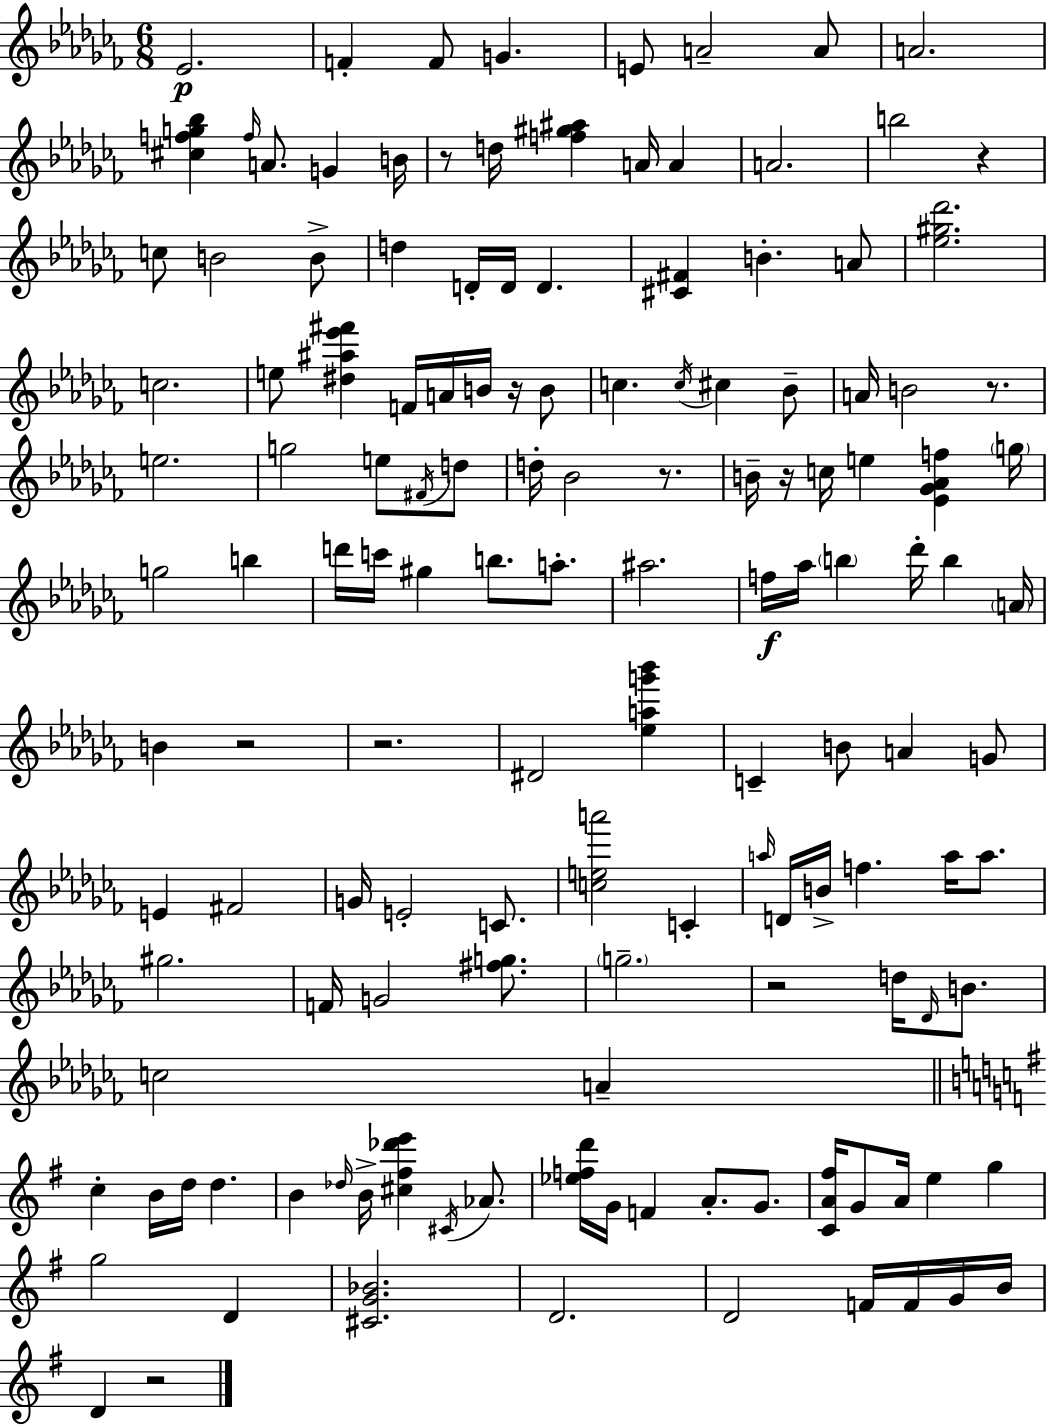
{
  \clef treble
  \numericTimeSignature
  \time 6/8
  \key aes \minor
  ees'2.\p | f'4-. f'8 g'4. | e'8 a'2-- a'8 | a'2. | \break <cis'' f'' g'' bes''>4 \grace { f''16 } a'8. g'4 b'16 | r8 d''16 <f'' gis'' ais''>4 a'16 a'4 | a'2. | b''2 r4 | \break c''8 b'2 b'8-> | d''4 d'16-. d'16 d'4. | <cis' fis'>4 b'4.-. a'8 | <ees'' gis'' des'''>2. | \break c''2. | e''8 <dis'' ais'' ees''' fis'''>4 f'16 a'16 b'16 r16 b'8 | c''4. \acciaccatura { c''16 } cis''4 bes'8-- | a'16 b'2 r8. | \break e''2. | g''2 e''8 \acciaccatura { fis'16 } d''8 | d''16-. bes'2 r8. | b'16-- r16 c''16 e''4 <ees' ges' aes' f''>4 \parenthesize g''16 | \break g''2 b''4 | d'''16 c'''16 gis''4 b''8. a''8.-. | ais''2. | f''16\f aes''16 \parenthesize b''4 des'''16-. b''4 \parenthesize a'16 | \break b'4 r2 | r2. | dis'2 <ees'' a'' g''' bes'''>4 | c'4-- b'8 a'4 g'8 | \break e'4 fis'2 | g'16 e'2-. c'8. | <c'' e'' a'''>2 c'4-. | \grace { a''16 } d'16 b'16-> f''4. a''16 a''8. | \break gis''2. | f'16 g'2 <fis'' g''>8. | \parenthesize g''2.-- | r2 d''16 \grace { des'16 } b'8. | \break c''2 a'4-- | \bar "||" \break \key g \major c''4-. b'16 d''16 d''4. | b'4 \grace { des''16 } b'16-> <cis'' fis'' des''' e'''>4 \acciaccatura { cis'16 } aes'8. | <ees'' f'' d'''>16 g'16 f'4 a'8.-. g'8. | <c' a' fis''>16 g'8 a'16 e''4 g''4 | \break g''2 d'4 | <cis' g' bes'>2. | d'2. | d'2 f'16 f'16 g'16 b'16 | \break d'4 r2 | \bar "|."
}